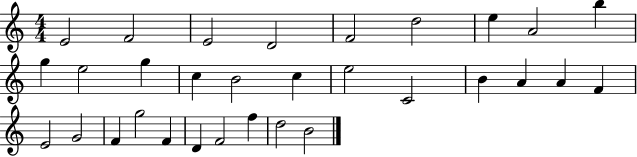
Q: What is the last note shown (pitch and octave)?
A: B4